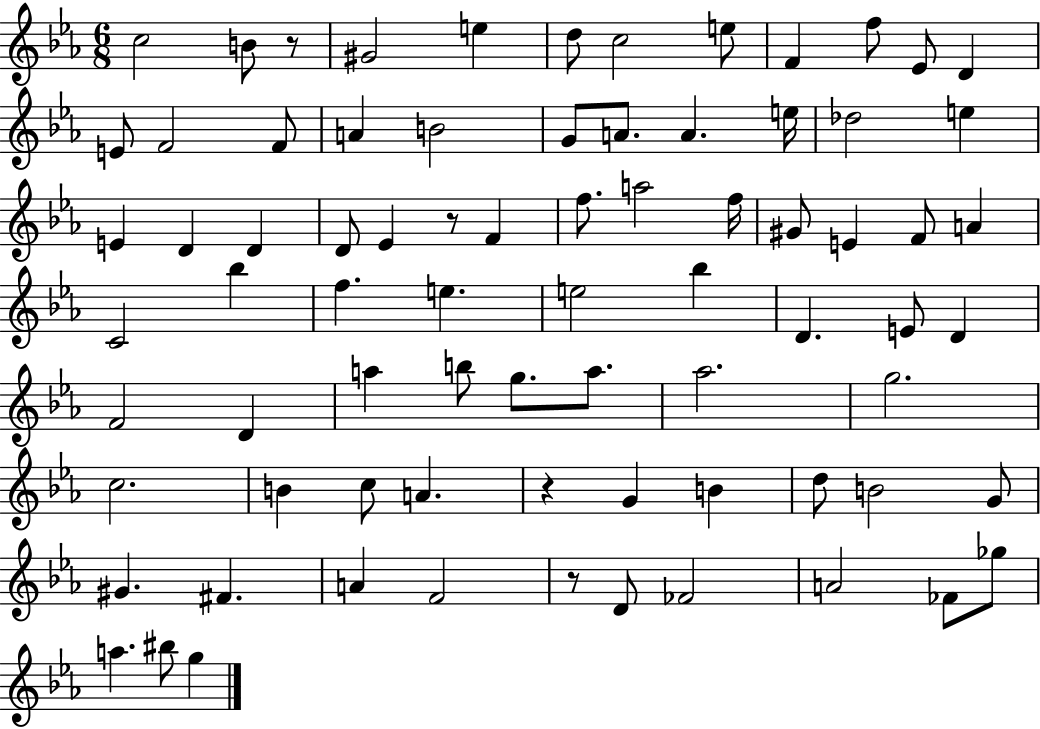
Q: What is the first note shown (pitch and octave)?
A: C5